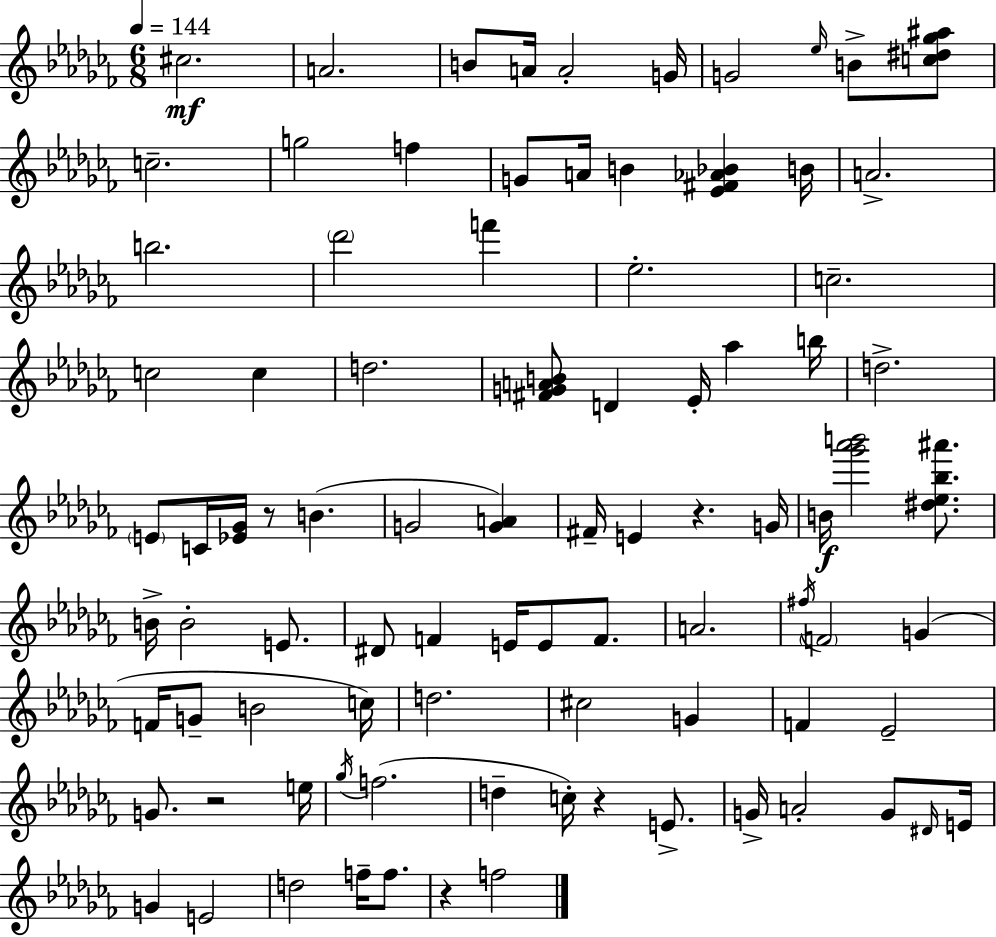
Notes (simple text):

C#5/h. A4/h. B4/e A4/s A4/h G4/s G4/h {Eb5/s} B4/e [C5,D#5,Gb5,A#5]/e C5/h. G5/h F5/q G4/e A4/s B4/q [Eb4,F#4,Ab4,Bb4]/q B4/s A4/h. B5/h. Db6/h F6/q Eb5/h. C5/h. C5/h C5/q D5/h. [F#4,G4,A4,B4]/e D4/q Eb4/s Ab5/q B5/s D5/h. E4/e C4/s [Eb4,Gb4]/s R/e B4/q. G4/h [G4,A4]/q F#4/s E4/q R/q. G4/s B4/s [Gb6,Ab6,B6]/h [D#5,Eb5,Bb5,A#6]/e. B4/s B4/h E4/e. D#4/e F4/q E4/s E4/e F4/e. A4/h. {F#5/s} F4/h G4/q F4/s G4/e B4/h C5/s D5/h. C#5/h G4/q F4/q Eb4/h G4/e. R/h E5/s {Gb5/s} F5/h. D5/q C5/s R/q E4/e. G4/s A4/h G4/e {D#4/s} E4/s G4/q E4/h D5/h F5/s F5/e. R/q F5/h